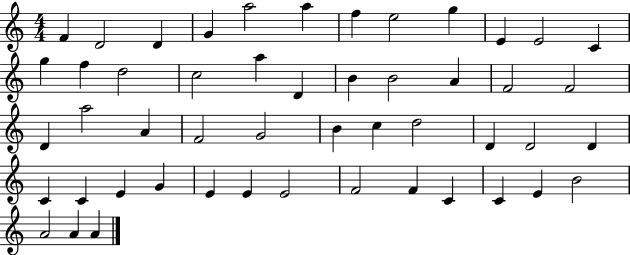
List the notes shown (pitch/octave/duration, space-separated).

F4/q D4/h D4/q G4/q A5/h A5/q F5/q E5/h G5/q E4/q E4/h C4/q G5/q F5/q D5/h C5/h A5/q D4/q B4/q B4/h A4/q F4/h F4/h D4/q A5/h A4/q F4/h G4/h B4/q C5/q D5/h D4/q D4/h D4/q C4/q C4/q E4/q G4/q E4/q E4/q E4/h F4/h F4/q C4/q C4/q E4/q B4/h A4/h A4/q A4/q